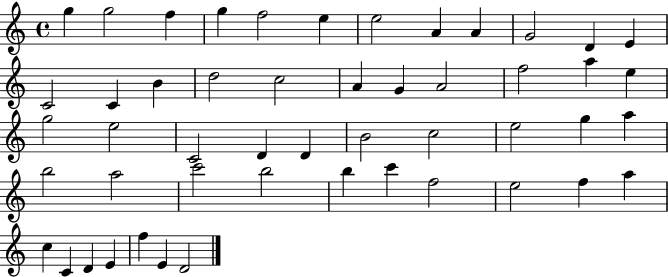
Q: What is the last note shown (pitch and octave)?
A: D4